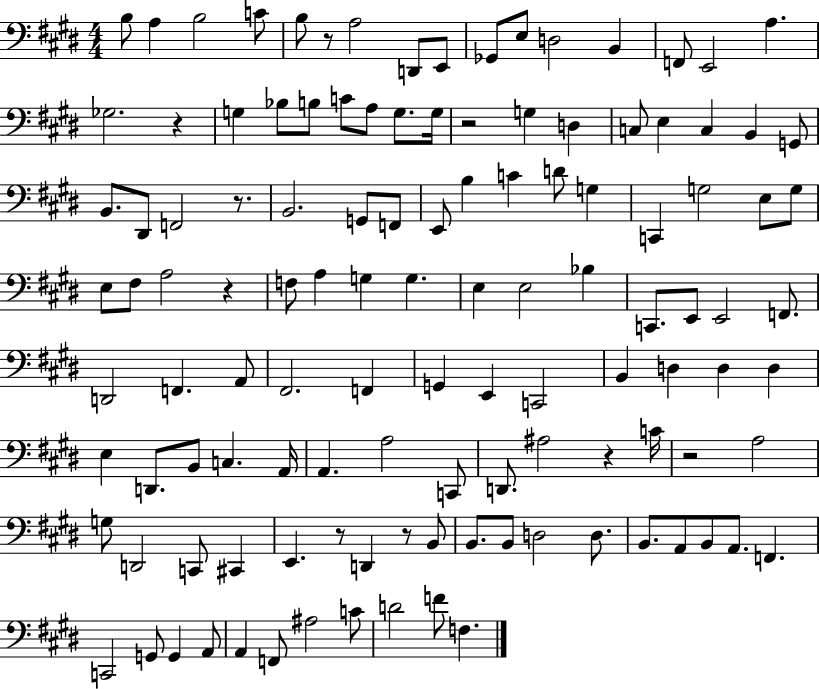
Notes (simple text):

B3/e A3/q B3/h C4/e B3/e R/e A3/h D2/e E2/e Gb2/e E3/e D3/h B2/q F2/e E2/h A3/q. Gb3/h. R/q G3/q Bb3/e B3/e C4/e A3/e G3/e. G3/s R/h G3/q D3/q C3/e E3/q C3/q B2/q G2/e B2/e. D#2/e F2/h R/e. B2/h. G2/e F2/e E2/e B3/q C4/q D4/e G3/q C2/q G3/h E3/e G3/e E3/e F#3/e A3/h R/q F3/e A3/q G3/q G3/q. E3/q E3/h Bb3/q C2/e. E2/e E2/h F2/e. D2/h F2/q. A2/e F#2/h. F2/q G2/q E2/q C2/h B2/q D3/q D3/q D3/q E3/q D2/e. B2/e C3/q. A2/s A2/q. A3/h C2/e D2/e. A#3/h R/q C4/s R/h A3/h G3/e D2/h C2/e C#2/q E2/q. R/e D2/q R/e B2/e B2/e. B2/e D3/h D3/e. B2/e. A2/e B2/e A2/e. F2/q. C2/h G2/e G2/q A2/e A2/q F2/e A#3/h C4/e D4/h F4/e F3/q.